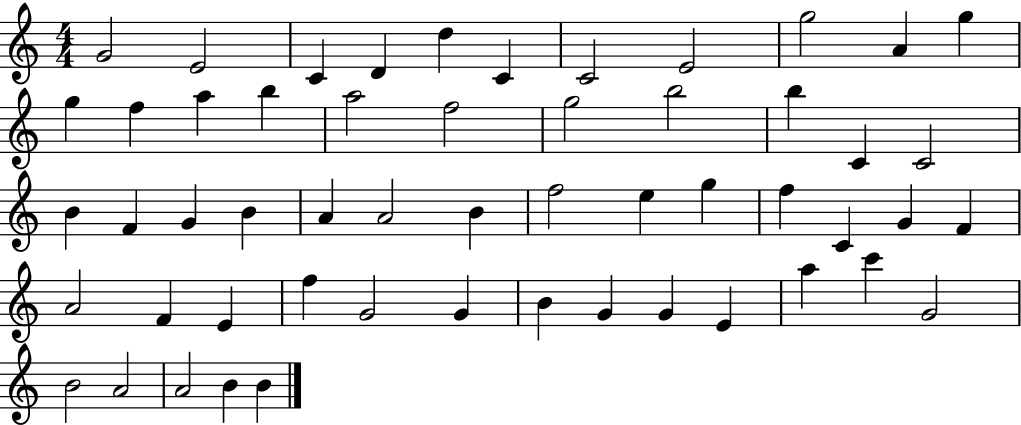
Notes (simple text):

G4/h E4/h C4/q D4/q D5/q C4/q C4/h E4/h G5/h A4/q G5/q G5/q F5/q A5/q B5/q A5/h F5/h G5/h B5/h B5/q C4/q C4/h B4/q F4/q G4/q B4/q A4/q A4/h B4/q F5/h E5/q G5/q F5/q C4/q G4/q F4/q A4/h F4/q E4/q F5/q G4/h G4/q B4/q G4/q G4/q E4/q A5/q C6/q G4/h B4/h A4/h A4/h B4/q B4/q